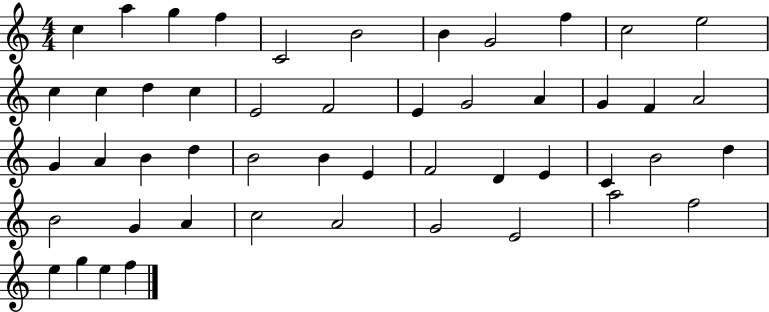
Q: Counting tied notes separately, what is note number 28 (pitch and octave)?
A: B4